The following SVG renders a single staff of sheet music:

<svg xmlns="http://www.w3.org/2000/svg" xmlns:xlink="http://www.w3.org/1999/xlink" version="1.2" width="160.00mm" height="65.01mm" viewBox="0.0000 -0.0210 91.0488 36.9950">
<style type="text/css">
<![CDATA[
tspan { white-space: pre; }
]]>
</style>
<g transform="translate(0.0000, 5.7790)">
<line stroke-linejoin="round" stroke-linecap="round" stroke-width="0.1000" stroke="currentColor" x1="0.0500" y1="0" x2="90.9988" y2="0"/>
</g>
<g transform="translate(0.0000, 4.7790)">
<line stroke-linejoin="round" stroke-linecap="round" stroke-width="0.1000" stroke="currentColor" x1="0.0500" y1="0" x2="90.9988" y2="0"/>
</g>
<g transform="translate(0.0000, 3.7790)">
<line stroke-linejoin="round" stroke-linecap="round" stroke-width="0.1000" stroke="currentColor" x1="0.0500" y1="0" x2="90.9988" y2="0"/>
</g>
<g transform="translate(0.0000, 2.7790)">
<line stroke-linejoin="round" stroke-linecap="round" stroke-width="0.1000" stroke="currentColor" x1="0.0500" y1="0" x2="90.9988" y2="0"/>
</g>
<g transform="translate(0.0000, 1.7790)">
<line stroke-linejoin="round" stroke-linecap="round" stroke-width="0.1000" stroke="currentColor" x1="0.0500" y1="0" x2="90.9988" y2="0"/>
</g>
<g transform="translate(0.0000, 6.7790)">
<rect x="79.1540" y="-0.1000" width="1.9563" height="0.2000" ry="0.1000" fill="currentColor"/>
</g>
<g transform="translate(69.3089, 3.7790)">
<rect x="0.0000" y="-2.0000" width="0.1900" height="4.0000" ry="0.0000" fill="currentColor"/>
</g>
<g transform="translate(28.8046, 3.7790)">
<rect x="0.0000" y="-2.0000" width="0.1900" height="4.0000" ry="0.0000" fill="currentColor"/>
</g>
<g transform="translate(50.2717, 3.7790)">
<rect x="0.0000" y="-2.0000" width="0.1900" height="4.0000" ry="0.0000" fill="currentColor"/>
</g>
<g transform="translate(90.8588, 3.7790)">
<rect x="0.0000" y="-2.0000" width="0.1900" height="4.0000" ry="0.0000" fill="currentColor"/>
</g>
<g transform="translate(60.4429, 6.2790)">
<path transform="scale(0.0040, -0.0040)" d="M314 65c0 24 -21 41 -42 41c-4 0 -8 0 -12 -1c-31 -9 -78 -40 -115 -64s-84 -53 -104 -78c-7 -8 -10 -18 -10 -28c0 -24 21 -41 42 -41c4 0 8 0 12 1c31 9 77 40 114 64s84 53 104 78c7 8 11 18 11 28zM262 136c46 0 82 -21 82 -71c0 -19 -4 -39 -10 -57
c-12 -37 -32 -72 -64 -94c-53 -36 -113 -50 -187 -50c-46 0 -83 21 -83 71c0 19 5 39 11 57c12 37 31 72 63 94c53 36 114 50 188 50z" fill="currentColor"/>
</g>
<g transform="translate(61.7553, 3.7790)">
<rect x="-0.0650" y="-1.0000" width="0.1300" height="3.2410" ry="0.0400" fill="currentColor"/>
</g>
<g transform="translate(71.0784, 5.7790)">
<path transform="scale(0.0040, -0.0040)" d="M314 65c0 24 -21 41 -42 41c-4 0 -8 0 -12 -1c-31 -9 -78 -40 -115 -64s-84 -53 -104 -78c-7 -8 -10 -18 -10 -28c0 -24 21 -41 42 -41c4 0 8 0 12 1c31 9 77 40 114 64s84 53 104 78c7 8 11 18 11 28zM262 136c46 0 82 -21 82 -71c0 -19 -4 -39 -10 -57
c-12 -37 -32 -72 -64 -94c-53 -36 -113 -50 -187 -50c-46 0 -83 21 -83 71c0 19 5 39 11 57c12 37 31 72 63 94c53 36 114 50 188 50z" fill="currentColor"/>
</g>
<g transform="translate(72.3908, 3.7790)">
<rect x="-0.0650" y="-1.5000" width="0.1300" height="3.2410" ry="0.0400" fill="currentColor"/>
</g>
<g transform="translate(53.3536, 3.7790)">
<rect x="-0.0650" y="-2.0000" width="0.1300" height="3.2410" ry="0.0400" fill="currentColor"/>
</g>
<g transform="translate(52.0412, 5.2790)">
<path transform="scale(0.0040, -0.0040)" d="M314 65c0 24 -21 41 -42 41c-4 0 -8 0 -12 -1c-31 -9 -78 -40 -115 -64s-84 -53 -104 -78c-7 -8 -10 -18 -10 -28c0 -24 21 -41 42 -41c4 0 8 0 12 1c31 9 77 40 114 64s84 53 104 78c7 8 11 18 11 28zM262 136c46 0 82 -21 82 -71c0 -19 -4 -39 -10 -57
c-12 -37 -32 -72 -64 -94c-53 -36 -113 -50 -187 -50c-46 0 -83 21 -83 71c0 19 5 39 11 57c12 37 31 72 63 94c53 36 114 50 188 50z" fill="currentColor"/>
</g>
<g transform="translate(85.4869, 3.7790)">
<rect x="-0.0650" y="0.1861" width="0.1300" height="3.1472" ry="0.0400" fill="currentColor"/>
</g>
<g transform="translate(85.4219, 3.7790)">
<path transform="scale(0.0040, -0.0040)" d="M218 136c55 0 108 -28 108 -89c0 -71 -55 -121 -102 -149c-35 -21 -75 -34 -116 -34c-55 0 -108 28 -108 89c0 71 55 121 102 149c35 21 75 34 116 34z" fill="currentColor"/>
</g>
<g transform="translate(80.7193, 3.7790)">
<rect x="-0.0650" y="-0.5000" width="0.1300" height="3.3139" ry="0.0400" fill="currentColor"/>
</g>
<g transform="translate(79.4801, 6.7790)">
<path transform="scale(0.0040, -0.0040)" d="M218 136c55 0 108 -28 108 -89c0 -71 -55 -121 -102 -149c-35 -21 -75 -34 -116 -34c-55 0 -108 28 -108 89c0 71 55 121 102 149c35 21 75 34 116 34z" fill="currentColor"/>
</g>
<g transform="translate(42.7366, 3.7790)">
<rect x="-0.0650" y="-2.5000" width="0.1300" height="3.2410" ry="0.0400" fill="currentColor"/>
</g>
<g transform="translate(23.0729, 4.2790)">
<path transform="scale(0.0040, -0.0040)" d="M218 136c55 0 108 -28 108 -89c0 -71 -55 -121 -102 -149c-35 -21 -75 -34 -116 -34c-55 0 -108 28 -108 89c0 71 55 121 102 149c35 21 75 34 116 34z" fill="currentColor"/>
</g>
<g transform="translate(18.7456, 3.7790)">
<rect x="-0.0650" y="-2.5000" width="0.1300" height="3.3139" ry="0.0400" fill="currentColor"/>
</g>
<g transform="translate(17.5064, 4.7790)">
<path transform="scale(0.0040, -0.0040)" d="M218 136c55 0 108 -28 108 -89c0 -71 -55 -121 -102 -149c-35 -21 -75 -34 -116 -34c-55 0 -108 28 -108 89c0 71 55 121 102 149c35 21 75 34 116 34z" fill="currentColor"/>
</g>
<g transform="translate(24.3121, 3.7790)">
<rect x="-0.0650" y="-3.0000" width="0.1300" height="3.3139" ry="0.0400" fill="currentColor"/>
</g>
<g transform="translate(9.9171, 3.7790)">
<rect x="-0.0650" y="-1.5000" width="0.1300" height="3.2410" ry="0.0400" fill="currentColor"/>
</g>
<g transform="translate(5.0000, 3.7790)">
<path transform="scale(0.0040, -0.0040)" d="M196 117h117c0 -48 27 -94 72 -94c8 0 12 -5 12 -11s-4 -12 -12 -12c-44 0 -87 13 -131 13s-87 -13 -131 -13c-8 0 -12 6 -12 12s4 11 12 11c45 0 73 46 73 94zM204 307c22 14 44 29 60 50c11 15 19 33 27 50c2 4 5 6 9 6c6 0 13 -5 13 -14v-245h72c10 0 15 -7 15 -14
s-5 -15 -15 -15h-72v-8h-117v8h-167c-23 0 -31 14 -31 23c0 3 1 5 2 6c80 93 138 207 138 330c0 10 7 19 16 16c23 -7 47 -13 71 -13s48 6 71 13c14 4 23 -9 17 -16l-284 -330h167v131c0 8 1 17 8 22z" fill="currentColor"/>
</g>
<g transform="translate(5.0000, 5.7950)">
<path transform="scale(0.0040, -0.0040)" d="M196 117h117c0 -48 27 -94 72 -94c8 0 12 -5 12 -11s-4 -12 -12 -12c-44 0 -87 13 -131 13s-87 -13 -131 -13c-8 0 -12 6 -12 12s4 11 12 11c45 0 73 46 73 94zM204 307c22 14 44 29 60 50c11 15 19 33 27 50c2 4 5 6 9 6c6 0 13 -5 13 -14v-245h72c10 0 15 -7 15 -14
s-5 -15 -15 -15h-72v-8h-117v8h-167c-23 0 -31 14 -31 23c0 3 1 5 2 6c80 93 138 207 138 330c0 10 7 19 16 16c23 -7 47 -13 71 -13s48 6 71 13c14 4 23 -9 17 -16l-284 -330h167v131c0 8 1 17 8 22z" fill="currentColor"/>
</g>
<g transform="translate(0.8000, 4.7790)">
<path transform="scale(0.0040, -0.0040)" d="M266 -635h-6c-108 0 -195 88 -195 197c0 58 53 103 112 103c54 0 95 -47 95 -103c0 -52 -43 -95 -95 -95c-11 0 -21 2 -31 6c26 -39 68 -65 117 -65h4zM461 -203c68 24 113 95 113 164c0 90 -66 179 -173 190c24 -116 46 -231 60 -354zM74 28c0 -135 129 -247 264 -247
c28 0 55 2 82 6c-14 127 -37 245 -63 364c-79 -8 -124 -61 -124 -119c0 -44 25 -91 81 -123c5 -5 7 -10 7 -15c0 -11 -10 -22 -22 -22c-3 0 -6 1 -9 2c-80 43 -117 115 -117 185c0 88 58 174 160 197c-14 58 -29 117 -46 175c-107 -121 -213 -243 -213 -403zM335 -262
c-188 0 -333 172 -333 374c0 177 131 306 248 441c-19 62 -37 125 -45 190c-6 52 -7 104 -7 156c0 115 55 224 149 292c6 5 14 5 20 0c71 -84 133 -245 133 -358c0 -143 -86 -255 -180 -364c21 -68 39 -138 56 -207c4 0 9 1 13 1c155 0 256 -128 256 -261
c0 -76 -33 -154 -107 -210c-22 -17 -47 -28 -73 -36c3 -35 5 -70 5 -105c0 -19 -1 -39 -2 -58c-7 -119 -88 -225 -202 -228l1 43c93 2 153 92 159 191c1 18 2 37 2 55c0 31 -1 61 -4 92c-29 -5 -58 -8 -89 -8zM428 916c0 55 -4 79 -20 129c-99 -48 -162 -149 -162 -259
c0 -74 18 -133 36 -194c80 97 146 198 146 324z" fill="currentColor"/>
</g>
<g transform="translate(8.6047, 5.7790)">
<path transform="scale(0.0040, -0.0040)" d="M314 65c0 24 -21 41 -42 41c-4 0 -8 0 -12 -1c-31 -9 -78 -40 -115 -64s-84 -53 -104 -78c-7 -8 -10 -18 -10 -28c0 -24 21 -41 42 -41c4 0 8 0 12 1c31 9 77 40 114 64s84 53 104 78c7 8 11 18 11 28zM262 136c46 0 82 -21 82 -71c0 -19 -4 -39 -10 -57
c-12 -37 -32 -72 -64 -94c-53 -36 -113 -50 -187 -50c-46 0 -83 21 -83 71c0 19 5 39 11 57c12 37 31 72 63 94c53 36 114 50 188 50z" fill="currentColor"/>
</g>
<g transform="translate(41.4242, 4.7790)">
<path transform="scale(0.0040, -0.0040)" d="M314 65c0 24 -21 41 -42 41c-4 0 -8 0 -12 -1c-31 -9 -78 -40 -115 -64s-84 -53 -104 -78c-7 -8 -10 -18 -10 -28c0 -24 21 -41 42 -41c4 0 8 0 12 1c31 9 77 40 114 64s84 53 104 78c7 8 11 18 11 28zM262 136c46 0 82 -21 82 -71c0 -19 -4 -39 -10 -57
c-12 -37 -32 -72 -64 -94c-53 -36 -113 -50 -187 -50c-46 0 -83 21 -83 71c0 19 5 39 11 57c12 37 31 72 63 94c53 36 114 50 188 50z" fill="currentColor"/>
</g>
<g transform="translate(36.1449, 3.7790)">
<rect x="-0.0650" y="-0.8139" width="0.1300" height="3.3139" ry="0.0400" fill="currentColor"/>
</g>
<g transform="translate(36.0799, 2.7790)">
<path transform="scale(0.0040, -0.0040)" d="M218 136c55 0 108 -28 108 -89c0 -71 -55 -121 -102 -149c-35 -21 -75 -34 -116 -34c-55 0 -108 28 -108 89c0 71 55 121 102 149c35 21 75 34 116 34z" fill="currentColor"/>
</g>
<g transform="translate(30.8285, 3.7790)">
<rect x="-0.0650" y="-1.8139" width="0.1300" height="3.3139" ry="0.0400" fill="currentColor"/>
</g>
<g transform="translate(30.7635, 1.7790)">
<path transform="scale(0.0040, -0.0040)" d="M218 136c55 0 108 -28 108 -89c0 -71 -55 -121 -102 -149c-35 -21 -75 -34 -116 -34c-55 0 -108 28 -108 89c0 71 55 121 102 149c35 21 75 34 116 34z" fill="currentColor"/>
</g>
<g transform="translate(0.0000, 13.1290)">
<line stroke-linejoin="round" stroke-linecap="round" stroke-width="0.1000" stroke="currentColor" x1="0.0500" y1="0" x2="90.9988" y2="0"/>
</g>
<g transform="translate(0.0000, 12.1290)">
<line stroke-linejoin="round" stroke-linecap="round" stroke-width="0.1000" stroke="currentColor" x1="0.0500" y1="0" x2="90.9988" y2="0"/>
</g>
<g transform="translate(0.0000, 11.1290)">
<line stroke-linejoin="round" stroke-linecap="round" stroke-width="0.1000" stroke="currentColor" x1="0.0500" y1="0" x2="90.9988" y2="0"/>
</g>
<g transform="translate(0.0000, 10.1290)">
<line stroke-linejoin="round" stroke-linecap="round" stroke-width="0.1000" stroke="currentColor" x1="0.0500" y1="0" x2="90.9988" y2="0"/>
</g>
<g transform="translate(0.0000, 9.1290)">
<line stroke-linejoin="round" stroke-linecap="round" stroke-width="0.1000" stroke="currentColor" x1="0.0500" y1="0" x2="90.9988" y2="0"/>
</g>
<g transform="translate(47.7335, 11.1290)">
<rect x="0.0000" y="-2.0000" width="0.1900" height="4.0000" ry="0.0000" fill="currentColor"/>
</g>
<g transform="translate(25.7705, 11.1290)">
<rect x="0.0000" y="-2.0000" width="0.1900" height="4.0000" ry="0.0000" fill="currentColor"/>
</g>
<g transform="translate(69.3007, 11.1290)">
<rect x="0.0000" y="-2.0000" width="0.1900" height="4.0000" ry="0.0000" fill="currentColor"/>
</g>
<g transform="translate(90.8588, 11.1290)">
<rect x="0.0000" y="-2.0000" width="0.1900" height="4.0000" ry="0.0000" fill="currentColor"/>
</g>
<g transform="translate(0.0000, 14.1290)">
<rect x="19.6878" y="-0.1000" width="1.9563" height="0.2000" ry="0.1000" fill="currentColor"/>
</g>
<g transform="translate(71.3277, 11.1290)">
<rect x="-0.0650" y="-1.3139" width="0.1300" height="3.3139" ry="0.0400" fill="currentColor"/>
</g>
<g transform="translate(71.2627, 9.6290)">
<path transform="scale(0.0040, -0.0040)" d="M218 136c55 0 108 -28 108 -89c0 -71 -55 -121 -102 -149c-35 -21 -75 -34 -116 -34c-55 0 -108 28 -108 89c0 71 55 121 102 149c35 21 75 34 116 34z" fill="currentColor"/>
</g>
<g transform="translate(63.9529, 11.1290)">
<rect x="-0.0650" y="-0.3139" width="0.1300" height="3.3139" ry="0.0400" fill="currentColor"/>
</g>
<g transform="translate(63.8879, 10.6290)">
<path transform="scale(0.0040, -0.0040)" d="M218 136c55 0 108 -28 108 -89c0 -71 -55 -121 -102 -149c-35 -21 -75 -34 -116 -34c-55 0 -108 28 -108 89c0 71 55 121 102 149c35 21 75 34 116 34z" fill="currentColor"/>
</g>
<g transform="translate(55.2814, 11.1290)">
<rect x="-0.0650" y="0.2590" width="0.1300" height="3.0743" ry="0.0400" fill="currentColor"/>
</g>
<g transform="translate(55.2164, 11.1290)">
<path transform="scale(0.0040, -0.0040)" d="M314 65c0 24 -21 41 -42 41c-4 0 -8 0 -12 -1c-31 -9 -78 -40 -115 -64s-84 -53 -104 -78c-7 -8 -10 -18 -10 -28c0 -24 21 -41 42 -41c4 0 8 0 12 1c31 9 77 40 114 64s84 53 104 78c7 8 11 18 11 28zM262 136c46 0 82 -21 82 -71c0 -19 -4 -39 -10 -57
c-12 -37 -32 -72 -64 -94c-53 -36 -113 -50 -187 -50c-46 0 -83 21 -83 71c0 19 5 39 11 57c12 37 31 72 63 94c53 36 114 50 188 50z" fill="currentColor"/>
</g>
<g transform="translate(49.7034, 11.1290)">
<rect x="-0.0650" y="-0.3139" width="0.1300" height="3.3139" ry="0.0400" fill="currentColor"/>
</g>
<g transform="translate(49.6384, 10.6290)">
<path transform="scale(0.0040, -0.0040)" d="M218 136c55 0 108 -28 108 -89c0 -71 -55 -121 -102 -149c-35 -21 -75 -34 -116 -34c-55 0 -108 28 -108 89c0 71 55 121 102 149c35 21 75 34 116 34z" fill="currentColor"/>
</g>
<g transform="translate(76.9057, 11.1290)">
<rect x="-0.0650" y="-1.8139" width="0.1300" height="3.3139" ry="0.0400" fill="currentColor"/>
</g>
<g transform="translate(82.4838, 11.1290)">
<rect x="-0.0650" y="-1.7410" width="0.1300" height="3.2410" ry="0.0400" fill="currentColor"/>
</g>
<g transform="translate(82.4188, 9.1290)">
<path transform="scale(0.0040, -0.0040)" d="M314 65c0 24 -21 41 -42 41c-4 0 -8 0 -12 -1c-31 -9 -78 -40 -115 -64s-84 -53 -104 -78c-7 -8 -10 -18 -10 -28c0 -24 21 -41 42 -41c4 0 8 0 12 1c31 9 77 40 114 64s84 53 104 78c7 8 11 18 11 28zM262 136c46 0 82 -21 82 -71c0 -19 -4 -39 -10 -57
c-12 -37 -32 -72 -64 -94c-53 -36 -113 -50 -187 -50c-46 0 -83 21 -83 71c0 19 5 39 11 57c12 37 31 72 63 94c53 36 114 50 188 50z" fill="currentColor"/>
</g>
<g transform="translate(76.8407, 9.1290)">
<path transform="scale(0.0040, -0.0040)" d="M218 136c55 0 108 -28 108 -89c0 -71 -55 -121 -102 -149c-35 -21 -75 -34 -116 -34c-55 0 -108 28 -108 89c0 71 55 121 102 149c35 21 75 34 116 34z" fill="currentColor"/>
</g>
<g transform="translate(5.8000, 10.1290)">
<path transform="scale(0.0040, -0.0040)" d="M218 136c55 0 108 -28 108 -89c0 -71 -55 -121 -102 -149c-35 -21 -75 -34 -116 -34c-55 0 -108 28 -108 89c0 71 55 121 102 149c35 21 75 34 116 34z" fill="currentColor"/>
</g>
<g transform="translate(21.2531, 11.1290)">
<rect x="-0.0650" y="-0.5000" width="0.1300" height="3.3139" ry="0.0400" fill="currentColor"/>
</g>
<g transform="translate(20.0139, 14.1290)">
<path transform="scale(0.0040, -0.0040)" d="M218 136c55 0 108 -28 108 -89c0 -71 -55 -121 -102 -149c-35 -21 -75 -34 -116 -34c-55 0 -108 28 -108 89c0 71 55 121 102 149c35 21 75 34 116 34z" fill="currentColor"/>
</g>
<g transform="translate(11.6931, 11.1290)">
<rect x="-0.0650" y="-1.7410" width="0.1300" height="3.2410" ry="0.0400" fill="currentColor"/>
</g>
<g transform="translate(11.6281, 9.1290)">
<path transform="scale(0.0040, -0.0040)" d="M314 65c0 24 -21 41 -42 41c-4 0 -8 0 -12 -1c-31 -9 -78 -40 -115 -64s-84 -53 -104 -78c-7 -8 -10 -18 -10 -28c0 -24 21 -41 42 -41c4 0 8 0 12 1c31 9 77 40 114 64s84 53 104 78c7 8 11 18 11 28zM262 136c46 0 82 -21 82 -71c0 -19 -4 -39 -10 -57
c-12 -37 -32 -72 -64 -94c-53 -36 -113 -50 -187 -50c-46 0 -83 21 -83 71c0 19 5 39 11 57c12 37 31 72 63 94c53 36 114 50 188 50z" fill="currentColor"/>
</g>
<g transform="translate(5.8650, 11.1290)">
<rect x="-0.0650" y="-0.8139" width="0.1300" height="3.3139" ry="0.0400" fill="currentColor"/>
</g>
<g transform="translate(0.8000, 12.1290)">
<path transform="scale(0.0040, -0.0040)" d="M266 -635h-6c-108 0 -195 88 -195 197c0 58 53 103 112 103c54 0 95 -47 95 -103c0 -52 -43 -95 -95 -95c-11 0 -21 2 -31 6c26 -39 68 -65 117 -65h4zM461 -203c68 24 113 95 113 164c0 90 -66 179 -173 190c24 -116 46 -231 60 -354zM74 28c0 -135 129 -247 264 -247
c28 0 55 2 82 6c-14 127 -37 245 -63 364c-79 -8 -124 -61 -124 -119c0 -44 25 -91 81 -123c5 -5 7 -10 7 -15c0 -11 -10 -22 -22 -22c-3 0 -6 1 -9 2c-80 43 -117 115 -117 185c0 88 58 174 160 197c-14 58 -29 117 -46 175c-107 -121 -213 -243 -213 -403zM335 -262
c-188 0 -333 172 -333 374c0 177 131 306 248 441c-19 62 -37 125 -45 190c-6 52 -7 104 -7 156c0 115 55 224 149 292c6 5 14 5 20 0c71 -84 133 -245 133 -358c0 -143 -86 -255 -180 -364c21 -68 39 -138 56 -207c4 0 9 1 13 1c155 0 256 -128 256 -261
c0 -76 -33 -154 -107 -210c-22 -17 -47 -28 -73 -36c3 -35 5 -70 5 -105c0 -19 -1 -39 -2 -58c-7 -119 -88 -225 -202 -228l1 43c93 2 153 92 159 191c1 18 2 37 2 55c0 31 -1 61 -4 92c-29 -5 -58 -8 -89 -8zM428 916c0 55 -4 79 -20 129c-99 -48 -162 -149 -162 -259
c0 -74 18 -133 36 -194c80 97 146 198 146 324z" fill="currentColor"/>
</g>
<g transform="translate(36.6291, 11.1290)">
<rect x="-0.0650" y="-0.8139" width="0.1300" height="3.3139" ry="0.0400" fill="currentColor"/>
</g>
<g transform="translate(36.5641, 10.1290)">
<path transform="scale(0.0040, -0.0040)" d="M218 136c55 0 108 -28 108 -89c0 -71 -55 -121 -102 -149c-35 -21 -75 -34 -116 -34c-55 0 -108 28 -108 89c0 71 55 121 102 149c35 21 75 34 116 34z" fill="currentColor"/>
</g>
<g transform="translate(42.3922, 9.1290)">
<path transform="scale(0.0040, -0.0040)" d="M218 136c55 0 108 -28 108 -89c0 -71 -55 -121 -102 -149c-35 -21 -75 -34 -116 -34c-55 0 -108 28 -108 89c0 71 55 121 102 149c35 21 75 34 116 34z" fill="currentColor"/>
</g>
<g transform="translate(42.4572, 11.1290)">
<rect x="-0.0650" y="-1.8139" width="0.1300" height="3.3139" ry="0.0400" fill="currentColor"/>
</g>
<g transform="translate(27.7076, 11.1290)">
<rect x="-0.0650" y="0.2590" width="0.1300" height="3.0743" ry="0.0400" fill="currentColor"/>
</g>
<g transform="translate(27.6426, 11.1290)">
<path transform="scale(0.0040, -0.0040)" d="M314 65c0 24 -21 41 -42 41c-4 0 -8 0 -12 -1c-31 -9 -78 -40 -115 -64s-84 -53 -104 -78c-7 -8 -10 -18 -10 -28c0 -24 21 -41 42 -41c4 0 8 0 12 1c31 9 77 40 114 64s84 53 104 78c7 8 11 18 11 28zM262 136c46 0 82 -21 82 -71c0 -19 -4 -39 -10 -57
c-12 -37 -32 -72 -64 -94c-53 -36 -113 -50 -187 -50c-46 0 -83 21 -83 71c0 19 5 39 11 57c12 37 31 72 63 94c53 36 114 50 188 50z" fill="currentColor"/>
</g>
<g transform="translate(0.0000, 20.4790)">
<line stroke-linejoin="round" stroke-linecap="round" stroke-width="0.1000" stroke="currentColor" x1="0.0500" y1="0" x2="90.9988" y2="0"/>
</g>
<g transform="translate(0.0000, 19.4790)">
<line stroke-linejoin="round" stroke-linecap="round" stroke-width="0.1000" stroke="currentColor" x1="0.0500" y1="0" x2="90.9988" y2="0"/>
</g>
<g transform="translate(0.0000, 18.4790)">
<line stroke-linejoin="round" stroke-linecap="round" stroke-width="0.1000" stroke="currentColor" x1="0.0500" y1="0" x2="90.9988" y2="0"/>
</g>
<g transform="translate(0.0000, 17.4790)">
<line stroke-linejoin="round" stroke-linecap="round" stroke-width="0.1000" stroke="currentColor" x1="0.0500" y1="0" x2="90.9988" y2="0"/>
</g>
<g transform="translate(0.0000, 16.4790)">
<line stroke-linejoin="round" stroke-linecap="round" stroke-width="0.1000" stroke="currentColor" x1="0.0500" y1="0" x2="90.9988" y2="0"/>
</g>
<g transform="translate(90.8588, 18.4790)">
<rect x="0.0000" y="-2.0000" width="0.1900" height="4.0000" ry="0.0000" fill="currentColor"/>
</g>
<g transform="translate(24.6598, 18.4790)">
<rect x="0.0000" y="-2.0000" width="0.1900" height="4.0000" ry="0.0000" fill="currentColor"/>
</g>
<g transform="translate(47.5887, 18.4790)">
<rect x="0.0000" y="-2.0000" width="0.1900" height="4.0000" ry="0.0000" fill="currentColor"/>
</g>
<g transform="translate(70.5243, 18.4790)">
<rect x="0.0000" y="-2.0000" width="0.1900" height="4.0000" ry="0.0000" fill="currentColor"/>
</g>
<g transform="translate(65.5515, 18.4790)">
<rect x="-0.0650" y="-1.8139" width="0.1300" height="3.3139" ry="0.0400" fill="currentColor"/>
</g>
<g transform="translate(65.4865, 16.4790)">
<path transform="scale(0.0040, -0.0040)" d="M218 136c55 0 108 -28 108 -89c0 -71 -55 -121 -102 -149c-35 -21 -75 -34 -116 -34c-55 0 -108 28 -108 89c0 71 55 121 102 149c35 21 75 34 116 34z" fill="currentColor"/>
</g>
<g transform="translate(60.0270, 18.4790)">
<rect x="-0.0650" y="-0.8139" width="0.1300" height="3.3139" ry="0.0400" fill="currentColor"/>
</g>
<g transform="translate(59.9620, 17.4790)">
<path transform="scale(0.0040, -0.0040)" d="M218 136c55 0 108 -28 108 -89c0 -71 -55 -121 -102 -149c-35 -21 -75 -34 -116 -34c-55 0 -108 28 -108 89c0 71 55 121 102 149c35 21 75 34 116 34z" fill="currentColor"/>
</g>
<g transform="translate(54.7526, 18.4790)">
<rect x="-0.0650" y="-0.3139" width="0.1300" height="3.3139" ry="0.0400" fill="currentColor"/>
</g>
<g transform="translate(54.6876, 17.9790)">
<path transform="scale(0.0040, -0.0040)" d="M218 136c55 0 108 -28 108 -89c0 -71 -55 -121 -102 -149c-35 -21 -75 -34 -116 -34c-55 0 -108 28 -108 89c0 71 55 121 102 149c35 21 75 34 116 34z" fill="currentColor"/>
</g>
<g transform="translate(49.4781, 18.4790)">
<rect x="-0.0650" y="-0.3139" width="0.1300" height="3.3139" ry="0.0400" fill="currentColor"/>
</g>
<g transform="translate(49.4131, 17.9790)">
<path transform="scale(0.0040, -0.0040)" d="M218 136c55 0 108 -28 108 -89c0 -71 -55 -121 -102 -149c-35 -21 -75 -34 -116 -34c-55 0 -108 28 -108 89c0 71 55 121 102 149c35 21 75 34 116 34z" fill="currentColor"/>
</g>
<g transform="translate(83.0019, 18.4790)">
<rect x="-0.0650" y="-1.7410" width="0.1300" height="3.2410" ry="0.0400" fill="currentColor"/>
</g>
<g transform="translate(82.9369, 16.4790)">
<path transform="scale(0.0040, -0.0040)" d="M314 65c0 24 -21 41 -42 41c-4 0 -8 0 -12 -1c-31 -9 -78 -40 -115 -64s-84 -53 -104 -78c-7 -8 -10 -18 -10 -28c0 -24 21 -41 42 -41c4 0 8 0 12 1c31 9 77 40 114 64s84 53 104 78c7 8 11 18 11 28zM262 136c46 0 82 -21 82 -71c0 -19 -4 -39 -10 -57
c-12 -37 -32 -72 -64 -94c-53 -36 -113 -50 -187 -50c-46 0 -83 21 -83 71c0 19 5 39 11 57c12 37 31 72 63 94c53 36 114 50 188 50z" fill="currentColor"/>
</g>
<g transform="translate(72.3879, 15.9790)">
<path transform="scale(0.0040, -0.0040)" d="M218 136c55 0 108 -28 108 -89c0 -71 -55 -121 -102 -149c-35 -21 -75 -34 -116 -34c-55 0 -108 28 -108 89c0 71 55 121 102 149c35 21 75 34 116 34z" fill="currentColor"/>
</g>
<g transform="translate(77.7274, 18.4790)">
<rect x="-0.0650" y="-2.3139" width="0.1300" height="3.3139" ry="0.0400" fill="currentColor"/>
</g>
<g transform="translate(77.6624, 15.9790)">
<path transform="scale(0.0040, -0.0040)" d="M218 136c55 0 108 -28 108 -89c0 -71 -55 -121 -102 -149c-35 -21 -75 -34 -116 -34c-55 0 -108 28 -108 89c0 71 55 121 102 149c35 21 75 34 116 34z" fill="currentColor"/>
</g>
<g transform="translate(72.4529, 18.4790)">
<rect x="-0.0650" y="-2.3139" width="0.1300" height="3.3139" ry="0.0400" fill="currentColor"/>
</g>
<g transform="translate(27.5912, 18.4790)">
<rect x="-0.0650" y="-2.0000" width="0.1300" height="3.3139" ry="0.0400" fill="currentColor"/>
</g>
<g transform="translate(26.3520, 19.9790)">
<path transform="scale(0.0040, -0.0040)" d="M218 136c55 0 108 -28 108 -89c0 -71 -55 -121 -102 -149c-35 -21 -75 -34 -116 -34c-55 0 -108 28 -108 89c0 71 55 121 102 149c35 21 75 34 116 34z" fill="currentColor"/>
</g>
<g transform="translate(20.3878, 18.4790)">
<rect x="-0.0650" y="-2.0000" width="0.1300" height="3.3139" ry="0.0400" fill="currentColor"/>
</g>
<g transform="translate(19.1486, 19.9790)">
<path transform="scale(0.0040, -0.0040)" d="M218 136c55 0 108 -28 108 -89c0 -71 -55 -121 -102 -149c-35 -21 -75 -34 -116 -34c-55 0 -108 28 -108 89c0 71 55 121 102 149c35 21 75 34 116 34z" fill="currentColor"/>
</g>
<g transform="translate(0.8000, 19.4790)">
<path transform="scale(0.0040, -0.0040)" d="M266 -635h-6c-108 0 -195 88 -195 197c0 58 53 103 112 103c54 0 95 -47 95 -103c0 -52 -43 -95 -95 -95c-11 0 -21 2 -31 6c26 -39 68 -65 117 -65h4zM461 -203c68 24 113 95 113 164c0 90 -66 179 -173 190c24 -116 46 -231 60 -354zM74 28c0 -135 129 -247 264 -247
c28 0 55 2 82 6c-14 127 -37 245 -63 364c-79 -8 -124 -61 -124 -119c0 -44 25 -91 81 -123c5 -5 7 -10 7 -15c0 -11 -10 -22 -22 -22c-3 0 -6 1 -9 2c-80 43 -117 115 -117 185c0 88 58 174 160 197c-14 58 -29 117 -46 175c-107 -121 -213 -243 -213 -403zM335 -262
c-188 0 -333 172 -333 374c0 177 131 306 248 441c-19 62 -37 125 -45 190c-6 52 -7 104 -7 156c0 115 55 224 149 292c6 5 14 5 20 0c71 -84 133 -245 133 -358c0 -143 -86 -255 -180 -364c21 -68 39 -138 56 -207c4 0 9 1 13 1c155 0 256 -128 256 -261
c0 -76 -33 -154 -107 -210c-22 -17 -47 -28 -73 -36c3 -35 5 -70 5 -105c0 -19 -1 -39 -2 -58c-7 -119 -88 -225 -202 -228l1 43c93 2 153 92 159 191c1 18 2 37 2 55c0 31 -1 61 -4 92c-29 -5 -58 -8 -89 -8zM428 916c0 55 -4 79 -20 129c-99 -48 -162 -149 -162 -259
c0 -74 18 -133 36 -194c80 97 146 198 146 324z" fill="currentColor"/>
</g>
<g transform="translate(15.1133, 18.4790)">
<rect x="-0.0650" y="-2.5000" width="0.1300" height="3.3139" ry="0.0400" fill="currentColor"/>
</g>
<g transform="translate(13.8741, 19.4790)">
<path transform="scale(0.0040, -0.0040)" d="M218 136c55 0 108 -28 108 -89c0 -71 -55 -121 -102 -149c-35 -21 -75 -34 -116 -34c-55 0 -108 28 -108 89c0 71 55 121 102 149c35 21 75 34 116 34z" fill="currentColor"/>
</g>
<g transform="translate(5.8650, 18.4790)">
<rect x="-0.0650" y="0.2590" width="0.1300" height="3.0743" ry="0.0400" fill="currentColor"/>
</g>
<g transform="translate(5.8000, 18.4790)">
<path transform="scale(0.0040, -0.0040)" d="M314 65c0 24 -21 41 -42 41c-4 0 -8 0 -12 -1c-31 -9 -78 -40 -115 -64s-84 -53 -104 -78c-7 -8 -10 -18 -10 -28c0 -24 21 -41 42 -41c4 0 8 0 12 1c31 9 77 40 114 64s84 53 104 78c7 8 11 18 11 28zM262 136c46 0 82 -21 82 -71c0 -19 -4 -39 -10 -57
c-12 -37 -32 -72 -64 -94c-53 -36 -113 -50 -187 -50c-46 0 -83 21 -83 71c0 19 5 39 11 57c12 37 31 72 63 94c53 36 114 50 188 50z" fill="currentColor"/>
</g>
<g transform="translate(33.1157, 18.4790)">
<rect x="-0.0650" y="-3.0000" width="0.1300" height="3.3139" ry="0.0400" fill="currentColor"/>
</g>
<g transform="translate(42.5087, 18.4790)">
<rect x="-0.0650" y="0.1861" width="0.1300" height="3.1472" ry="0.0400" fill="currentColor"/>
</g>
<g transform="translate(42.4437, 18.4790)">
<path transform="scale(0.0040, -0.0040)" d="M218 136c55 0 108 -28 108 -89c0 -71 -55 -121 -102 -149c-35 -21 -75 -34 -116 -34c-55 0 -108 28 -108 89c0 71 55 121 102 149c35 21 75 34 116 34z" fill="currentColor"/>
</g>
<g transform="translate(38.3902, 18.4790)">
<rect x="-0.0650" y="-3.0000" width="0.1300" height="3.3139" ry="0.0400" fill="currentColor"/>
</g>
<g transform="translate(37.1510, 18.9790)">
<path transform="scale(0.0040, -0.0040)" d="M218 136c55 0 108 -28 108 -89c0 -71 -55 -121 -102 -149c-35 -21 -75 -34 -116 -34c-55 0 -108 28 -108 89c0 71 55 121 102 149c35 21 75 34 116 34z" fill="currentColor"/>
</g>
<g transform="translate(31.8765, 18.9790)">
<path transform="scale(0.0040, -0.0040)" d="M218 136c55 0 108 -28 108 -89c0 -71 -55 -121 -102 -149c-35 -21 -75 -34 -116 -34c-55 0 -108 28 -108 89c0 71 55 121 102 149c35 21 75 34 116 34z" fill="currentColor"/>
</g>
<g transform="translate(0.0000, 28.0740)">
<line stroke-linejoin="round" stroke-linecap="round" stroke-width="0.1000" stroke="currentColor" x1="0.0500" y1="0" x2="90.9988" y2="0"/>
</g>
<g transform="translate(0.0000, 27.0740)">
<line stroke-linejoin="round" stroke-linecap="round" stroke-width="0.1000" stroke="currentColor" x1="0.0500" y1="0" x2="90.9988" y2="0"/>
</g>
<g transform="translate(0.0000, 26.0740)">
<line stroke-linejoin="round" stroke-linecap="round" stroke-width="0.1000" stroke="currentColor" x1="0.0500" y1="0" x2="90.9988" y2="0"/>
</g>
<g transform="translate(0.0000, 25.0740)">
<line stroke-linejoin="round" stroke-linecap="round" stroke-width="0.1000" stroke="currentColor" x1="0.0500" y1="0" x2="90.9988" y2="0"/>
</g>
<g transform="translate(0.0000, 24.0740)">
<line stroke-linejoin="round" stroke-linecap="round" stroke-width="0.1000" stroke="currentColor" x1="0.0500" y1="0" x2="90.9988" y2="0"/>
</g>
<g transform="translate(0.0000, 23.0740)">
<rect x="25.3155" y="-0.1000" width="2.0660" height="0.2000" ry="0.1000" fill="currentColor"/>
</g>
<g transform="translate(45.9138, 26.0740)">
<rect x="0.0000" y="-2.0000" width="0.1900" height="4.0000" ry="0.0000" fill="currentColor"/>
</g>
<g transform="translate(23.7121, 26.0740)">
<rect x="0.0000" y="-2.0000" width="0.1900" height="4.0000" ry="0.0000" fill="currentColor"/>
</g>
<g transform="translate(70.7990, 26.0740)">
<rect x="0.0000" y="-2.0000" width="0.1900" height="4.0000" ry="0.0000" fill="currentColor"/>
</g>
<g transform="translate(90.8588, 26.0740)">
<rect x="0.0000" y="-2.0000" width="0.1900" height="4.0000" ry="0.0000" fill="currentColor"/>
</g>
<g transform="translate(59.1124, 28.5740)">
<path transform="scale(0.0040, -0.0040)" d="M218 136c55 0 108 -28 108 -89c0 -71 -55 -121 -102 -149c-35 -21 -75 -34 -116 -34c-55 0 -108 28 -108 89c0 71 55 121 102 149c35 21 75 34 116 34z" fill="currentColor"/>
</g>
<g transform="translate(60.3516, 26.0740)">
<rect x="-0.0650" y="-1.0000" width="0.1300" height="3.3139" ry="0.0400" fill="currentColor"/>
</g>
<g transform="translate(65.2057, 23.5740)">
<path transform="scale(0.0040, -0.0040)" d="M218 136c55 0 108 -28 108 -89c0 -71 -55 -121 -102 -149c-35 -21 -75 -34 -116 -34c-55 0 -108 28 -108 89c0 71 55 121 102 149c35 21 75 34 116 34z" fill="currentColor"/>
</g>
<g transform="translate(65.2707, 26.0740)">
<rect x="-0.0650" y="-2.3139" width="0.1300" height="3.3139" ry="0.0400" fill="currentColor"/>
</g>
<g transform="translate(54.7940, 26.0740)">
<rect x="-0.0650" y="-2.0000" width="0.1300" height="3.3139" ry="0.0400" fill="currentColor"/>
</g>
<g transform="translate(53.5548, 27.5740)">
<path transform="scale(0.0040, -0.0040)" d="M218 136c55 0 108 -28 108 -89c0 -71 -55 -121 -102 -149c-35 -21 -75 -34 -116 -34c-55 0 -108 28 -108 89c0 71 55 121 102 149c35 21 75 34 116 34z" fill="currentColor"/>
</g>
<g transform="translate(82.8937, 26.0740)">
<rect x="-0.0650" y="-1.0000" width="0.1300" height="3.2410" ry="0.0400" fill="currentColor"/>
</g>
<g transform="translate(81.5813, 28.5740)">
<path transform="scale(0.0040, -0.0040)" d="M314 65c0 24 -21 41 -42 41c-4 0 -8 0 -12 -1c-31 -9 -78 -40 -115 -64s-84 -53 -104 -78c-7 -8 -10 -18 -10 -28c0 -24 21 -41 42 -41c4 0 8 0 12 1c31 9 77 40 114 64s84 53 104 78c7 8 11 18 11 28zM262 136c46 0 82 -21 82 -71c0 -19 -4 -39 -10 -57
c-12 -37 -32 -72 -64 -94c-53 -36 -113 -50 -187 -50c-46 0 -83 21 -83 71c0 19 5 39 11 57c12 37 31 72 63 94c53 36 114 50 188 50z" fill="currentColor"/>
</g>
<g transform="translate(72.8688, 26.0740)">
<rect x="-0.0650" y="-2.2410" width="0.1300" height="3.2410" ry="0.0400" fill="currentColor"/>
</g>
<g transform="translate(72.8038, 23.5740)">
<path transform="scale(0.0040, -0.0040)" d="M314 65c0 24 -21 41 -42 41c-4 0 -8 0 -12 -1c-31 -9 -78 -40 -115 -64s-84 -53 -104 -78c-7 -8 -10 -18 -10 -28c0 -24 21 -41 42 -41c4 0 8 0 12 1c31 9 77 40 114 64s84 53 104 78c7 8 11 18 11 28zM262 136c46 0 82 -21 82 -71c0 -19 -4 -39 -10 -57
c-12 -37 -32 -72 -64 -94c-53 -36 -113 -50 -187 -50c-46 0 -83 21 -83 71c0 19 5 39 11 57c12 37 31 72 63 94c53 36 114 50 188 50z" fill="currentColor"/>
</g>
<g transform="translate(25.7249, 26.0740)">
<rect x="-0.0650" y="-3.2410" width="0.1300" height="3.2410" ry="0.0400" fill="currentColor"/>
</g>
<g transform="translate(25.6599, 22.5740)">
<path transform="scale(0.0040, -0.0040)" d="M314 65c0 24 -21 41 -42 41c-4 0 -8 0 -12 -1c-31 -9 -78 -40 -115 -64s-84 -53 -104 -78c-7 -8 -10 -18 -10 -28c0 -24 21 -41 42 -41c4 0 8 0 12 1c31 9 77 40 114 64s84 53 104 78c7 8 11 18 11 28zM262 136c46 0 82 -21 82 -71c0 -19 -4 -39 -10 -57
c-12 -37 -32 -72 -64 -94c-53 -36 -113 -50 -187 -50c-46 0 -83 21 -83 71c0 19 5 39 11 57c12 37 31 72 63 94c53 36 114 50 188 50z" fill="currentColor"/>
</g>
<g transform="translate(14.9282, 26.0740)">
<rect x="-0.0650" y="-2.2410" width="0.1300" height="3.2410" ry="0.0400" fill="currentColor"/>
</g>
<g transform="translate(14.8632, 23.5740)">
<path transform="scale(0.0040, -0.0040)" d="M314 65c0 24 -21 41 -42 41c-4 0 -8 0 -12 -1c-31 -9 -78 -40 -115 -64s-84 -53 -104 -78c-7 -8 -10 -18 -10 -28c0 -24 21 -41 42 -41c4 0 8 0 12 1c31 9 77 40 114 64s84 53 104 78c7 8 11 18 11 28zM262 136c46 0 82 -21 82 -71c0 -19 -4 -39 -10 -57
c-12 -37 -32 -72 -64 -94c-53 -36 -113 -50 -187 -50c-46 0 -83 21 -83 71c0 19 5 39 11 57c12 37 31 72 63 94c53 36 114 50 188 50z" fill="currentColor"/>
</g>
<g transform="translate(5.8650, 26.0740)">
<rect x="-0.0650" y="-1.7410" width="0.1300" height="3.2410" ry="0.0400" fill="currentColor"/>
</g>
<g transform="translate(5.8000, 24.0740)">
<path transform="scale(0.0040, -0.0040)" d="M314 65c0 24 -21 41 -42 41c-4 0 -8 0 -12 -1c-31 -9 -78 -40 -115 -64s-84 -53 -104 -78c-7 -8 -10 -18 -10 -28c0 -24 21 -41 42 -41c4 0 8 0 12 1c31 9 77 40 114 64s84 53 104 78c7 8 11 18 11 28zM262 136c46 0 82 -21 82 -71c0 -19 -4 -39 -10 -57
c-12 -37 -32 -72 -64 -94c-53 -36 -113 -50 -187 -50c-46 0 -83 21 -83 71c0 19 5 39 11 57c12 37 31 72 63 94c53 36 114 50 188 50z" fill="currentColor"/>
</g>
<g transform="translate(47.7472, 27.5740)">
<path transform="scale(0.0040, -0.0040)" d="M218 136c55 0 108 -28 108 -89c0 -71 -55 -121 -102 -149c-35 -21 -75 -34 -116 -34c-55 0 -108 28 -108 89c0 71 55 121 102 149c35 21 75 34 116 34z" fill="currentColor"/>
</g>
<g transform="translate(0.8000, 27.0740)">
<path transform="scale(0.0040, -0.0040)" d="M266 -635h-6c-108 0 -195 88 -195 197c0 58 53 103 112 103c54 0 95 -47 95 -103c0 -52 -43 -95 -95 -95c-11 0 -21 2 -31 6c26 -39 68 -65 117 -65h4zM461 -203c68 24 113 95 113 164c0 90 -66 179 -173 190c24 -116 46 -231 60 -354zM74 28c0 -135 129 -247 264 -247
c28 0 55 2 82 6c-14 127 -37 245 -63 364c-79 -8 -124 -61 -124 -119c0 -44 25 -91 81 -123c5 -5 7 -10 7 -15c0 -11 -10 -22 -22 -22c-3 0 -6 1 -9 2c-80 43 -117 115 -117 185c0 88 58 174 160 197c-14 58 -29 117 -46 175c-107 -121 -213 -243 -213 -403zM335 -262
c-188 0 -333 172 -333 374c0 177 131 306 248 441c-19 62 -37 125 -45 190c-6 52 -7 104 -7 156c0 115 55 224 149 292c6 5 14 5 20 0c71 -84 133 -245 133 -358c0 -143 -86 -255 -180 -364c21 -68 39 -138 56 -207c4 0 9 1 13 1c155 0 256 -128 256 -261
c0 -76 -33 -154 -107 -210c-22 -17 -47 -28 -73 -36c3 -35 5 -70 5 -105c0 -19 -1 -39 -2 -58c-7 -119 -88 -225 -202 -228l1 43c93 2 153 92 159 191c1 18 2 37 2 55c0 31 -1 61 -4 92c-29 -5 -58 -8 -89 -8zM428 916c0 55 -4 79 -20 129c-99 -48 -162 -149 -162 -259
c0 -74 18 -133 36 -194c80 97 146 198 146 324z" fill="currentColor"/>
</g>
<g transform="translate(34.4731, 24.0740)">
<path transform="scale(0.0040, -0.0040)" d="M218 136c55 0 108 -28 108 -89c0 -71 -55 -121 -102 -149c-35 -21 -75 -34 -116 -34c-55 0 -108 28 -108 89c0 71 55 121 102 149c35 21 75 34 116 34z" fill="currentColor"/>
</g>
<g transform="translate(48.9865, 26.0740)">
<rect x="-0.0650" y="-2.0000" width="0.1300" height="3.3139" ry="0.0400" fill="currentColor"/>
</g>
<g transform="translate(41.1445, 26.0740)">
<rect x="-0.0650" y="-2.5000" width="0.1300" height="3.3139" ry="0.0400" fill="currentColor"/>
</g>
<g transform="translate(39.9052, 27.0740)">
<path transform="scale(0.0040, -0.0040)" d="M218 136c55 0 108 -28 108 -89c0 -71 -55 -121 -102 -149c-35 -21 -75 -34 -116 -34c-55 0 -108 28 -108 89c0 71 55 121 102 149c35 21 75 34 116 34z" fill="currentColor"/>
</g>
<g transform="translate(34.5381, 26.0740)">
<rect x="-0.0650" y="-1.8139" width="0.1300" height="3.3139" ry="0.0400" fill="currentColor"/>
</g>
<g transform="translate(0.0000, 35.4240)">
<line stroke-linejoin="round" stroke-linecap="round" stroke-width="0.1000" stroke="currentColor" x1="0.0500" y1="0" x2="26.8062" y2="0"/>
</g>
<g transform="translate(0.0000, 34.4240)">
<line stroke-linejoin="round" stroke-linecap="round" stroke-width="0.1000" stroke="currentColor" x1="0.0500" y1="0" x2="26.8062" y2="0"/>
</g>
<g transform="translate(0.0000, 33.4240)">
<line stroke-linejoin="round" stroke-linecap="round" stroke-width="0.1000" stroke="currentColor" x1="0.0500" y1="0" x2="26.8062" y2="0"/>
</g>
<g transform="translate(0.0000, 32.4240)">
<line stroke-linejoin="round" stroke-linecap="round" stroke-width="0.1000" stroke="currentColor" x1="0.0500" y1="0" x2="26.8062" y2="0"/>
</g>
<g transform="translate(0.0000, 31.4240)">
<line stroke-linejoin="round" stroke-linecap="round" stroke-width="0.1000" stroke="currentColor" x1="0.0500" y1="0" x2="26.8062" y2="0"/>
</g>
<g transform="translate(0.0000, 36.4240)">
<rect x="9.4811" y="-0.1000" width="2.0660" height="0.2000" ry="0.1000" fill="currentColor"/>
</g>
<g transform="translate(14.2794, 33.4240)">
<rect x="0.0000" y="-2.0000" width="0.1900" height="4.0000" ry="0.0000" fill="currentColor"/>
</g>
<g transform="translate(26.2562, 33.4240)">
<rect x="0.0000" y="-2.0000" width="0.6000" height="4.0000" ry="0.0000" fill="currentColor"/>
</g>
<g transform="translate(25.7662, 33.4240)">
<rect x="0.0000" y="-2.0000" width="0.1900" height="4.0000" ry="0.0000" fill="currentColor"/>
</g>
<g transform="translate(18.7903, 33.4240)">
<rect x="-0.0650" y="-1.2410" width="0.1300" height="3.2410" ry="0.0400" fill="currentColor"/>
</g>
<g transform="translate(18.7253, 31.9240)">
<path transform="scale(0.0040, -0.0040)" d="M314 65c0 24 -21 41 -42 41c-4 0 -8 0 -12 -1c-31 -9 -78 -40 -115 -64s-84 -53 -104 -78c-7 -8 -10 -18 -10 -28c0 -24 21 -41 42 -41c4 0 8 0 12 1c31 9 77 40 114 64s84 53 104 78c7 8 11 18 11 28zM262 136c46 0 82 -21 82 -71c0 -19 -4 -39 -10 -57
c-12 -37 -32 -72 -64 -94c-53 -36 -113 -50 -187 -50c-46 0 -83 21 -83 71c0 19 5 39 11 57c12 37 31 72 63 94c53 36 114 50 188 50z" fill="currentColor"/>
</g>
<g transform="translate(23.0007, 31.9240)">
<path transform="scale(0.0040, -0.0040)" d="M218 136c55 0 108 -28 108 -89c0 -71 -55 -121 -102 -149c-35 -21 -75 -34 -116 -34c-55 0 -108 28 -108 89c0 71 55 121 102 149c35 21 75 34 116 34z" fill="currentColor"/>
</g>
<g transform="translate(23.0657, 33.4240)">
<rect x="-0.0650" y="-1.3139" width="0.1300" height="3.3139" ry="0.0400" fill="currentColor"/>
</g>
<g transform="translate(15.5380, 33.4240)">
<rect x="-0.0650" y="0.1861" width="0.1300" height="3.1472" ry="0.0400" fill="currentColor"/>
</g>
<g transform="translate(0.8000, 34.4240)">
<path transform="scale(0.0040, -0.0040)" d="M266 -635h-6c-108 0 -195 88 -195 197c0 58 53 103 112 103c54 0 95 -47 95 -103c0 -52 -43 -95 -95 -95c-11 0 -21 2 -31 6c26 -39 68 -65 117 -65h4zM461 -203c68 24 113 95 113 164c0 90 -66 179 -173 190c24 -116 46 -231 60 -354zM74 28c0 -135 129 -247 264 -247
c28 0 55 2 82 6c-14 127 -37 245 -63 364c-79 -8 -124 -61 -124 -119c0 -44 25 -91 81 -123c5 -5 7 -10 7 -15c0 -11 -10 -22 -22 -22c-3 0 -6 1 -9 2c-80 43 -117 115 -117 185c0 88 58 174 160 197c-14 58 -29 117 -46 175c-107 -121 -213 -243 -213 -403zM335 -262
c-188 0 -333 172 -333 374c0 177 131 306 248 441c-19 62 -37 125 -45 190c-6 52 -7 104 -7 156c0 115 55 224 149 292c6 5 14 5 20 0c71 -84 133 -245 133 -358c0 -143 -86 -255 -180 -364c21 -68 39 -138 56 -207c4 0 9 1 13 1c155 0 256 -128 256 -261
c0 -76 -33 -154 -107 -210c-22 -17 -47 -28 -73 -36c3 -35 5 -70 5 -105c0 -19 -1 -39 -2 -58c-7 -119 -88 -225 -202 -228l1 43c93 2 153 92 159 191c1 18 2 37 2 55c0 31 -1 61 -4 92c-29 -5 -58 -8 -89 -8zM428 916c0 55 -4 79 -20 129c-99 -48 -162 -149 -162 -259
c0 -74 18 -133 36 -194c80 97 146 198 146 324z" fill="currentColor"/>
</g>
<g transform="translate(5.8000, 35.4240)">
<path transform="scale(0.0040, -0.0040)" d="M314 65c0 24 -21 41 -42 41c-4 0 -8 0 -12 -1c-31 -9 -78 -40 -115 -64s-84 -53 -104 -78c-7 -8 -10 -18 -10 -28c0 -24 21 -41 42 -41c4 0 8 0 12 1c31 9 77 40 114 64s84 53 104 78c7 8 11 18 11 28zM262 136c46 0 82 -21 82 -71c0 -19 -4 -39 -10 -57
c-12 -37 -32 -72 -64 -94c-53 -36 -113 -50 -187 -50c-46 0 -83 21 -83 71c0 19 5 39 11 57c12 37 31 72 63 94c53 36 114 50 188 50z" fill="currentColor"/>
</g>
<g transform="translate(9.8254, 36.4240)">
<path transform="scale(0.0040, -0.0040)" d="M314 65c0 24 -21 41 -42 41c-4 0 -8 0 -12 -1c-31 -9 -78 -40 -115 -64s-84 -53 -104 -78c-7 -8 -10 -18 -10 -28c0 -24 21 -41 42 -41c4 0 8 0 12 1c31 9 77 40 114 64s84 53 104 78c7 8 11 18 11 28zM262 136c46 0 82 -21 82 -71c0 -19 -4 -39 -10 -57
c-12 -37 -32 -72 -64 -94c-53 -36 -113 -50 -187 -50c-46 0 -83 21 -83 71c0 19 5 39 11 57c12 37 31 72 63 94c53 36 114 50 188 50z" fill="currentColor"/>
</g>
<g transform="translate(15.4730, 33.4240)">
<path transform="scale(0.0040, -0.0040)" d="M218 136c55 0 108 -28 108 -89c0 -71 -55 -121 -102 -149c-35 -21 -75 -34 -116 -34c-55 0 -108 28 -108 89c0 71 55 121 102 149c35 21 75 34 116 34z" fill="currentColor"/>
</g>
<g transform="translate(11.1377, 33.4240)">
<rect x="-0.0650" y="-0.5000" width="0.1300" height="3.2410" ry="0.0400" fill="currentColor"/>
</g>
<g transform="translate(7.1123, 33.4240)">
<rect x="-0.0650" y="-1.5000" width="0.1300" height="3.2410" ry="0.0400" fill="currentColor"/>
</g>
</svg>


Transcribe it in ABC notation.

X:1
T:
M:4/4
L:1/8
K:C
E4 G2 A2 | f2 d2 G4 | F4 D4 | E4 C2 B2 |
d2 f4 C2 | B4 d2 f2 | c2 B4 c2 | e2 f2 f4 |
B4 G2 F2 | F2 A2 A2 B2 | c2 c2 d2 f2 | g2 g2 f4 |
f4 g4 | b4 f2 G2 | F2 F2 D2 g2 | g4 D4 |
E4 C4 | B2 e4 e2 |]